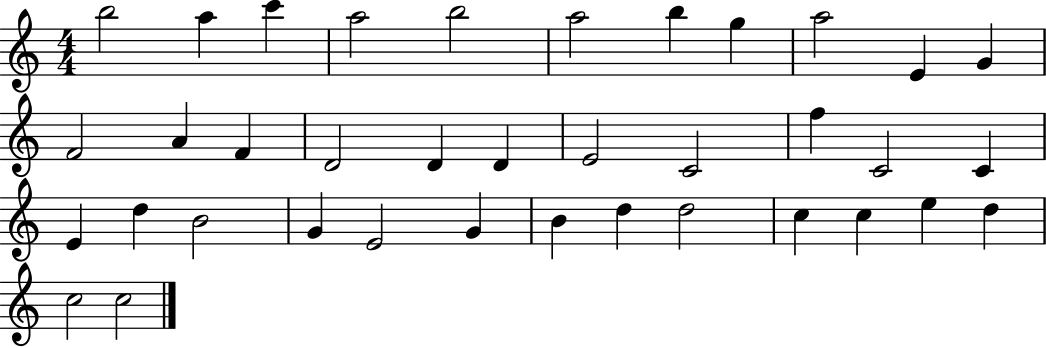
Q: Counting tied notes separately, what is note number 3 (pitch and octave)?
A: C6